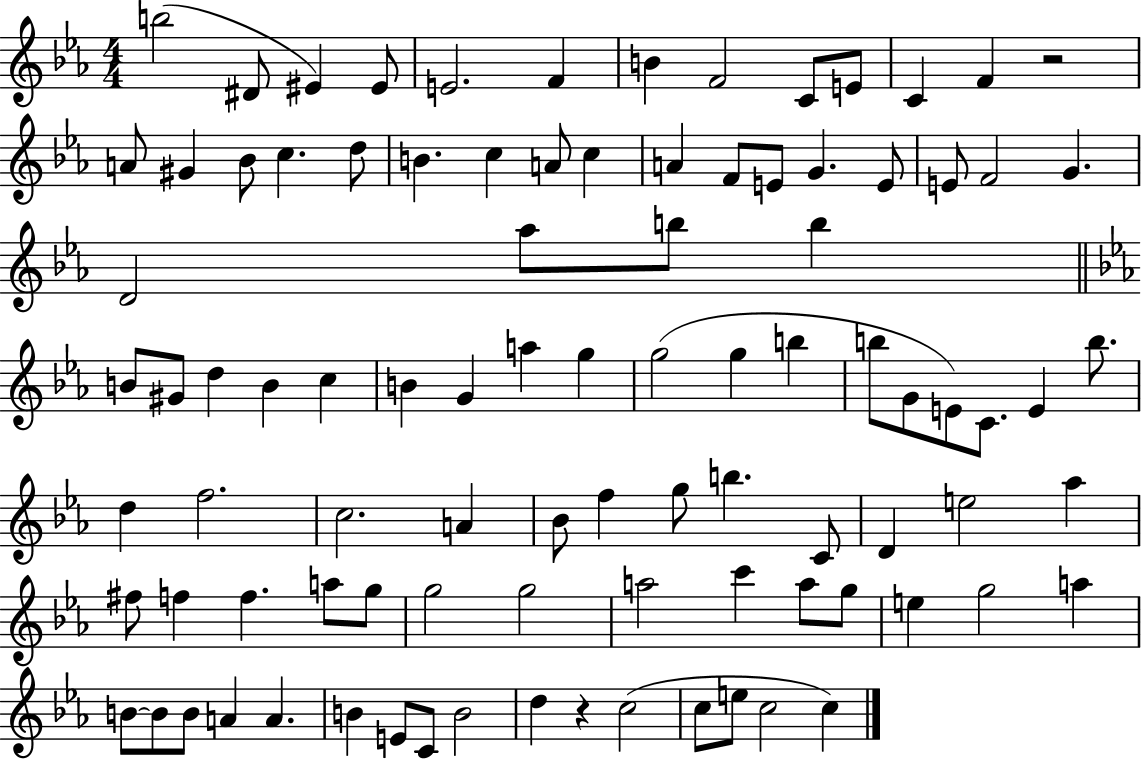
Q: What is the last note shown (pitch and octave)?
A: C5